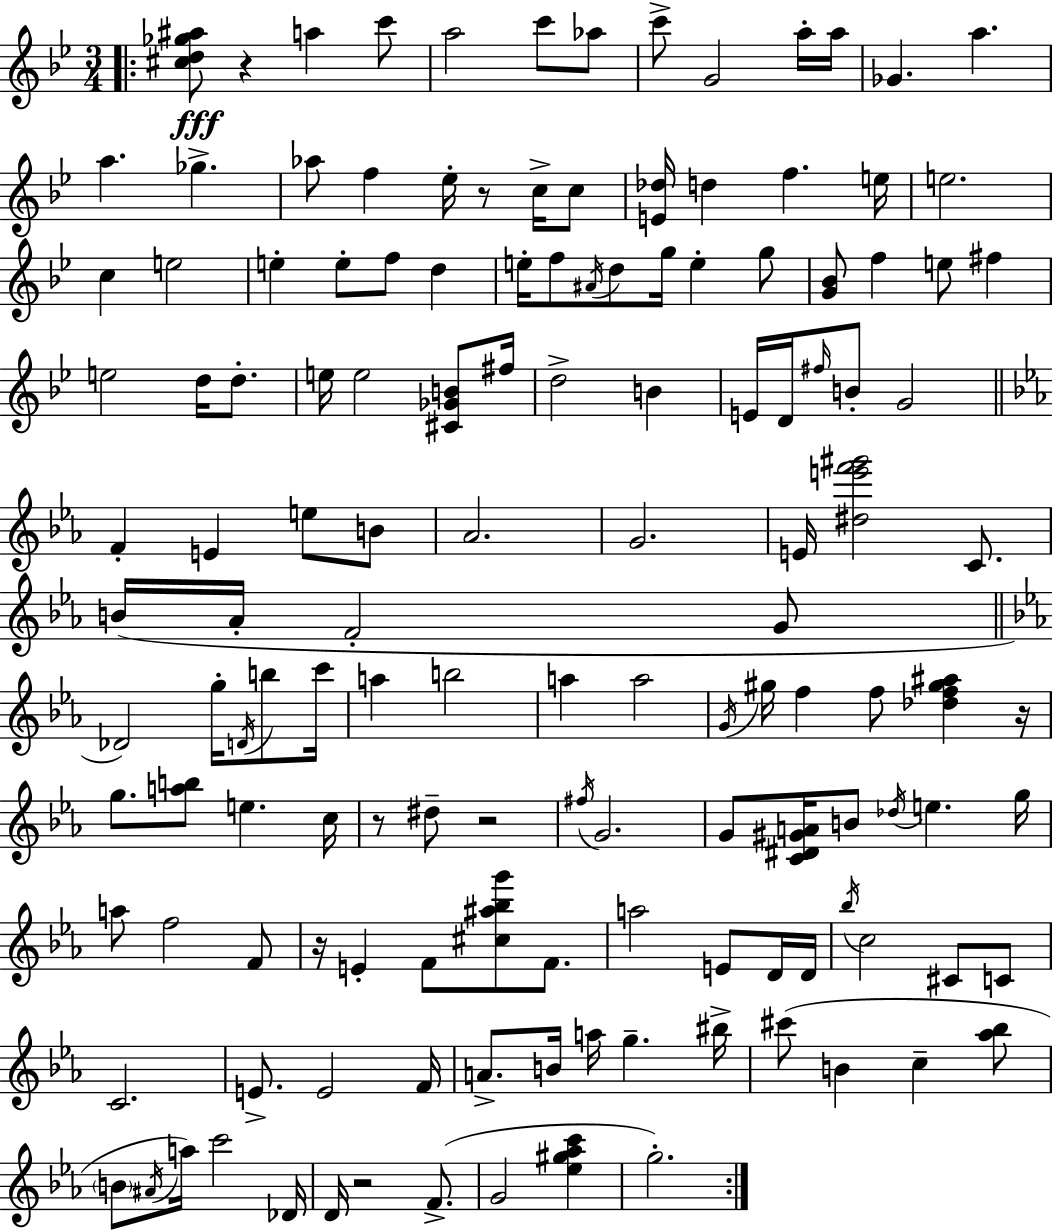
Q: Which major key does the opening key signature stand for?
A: Bb major